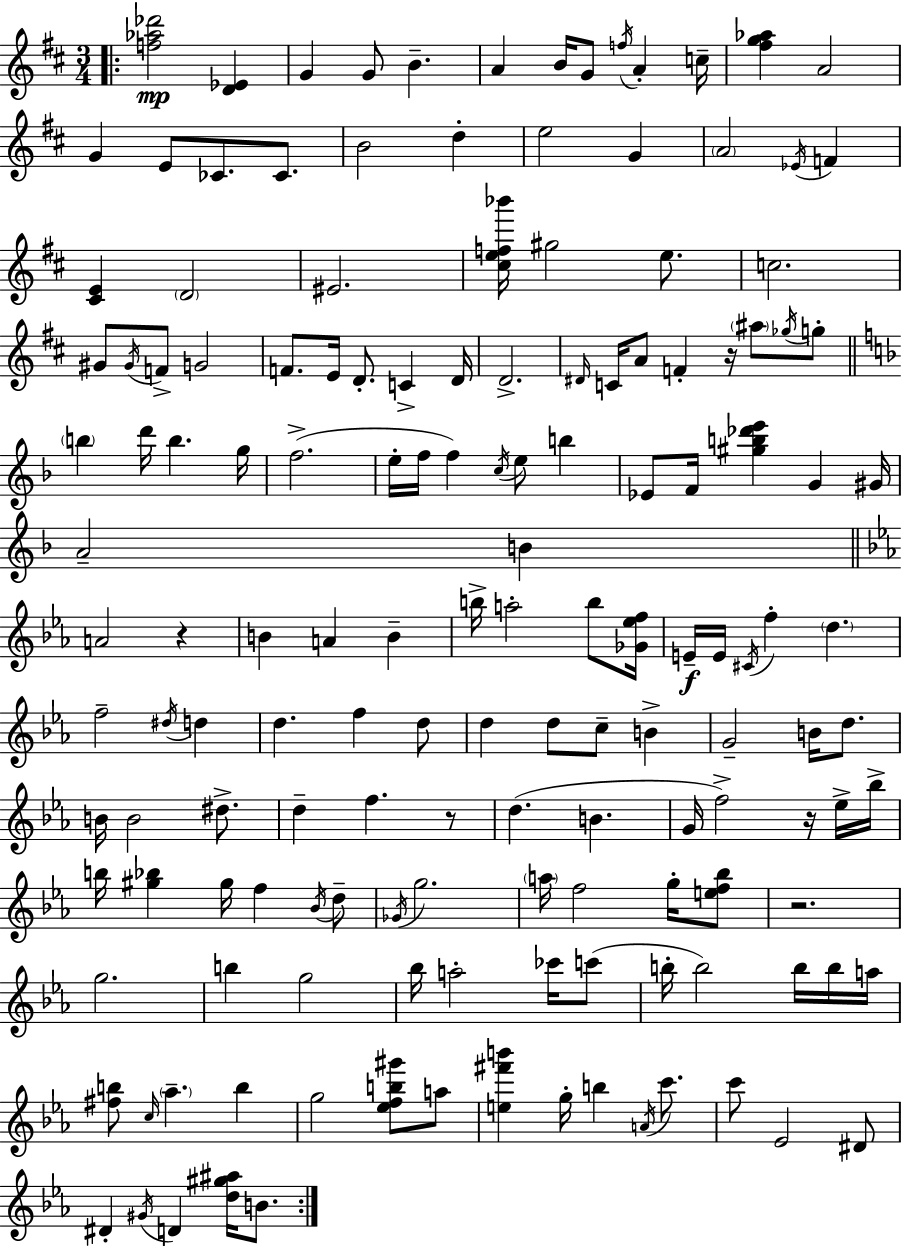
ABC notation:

X:1
T:
M:3/4
L:1/8
K:D
|: !mp![=f_a_d']4 [=D_E]2 | G2 G !tenuto!B3 | A2 B/2 G {/=f/2} .A2 !tenuto!=c/2 | [fg_a]2 =A4 |
G2 E _C3/2 _C3/2 | B4 .d2 | e4 G2 | A4 {/_E/2} =F2 |
[CE]2 D4 | ^E6 | [ce=f_b']/2 ^g4 e3/2 | =c6 |
^G {/^G/2} !accent!=F =G4 | =F3/2 E/2 .D3/2 !accent!=C2 D/2 | !accent!D6 | {^D/2} =C/2 A .=F2 z/2 ^a {/_g/2} .=g ||
K:F
=b2 d'/2 =b3 g/2 | (!accent!f6 | .e/2 f/2 f2) {/c/2} e =b2 | _E F/2 [^g=b_d'=e']2 =G2 ^G/2 |
!tenuto!A4 =B2 ||
K:Cm
=A4 z2 | =B2 =A2 !tenuto!=B2 | !accent!=b/2 .=a4 =b [_Gef]/2 | !f!!tenuto!=E/2 =E/2 {/^C/2} .f2 d3 |
!tenuto!f4 {/^d/2} =d2 | d3 f2 d | d2 d !tenuto!c !accent!=B2 | !tenuto!G4 =B/2 d3/2 |
=B/2 =B4 !accent!^d3/2 | !tenuto!d2 f3 z | (d3 =B3 | G/2 !accent!f4) z/2 !accent!e/2 !accent!b/2 |
=b/2 [^g_b]2 ^g/2 f2 {/_B/2} !tenuto!d | {/_G/2} =g6 | =a/2 f4 .g/2 [=efb] | z6 |
g6 | =b2 g4 | b/2 .=a4 _c'/2 (=c' | .=b/2 =b4) =b/2 =b/2 =a/2 |
[^f=b] {c/2} !tenuto!a3 =b2 | g4 [ef=b^g'] =a | [=e^f'=b']2 .g/2 =b2 {/=A/2} c'3/2 | c' E4 ^D |
.^D2 {/^G/2} =D2 [=d^g^a]/2 =B3/2 :|